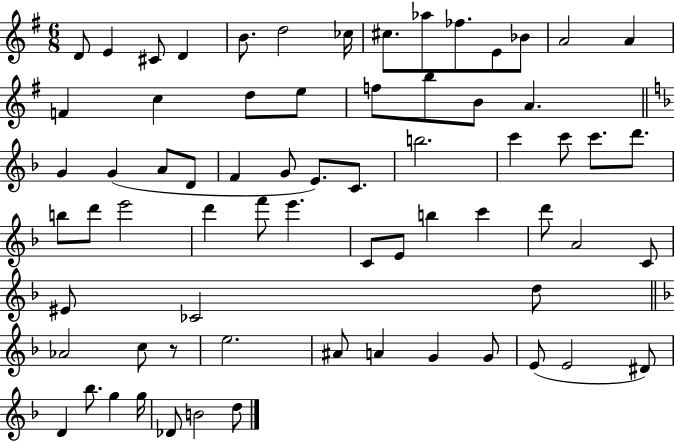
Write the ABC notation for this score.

X:1
T:
M:6/8
L:1/8
K:G
D E2 ^C D2 | B3/2 d4 _c/2 | ^c3/2 _a _f3/2 E _B | A4 A2 |
=F2 c2 d e | =f b B A3 ||
K:Dm
G2 (G2 A D | F2 G E3/2) C3/2 | =b6 | c'2 c' c'3/2 d'3/2 |
=b d' e'4 | d'2 f' e'3 | C E =b2 c'2 | d' A4 C |
^E _C4 d ||
K:Dm
_A4 c z | e6 | ^A =A2 G2 G | (E E4 ^D) |
D2 b3/2 g2 g/2 | _D =B4 =d |]